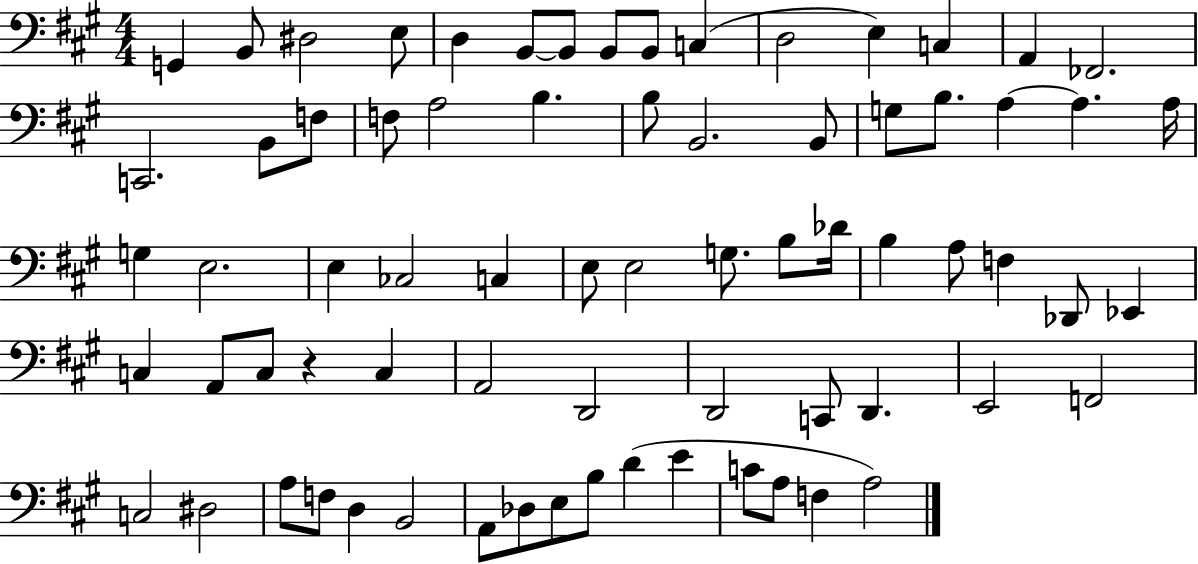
X:1
T:
M:4/4
L:1/8
K:A clef=bass
=G,,2 B,, ^D,4 E, | D,2 B,,- B,, B,, B,, (=C,2 | D,4 E,2) =C,2 | A,,2 _F,,6 |
=C,,6 B,, =F, | =F, A,4 B,3 | B, B,,6 B,, | =G, B,3/2 A,2- A,3 A,/2 |
=G,2 E,6 | E,2 _C,4 =C,2 | E, E,4 =G,3/2 B, _D/2 | B,2 A, =F,2 _D,, _E,,2 |
=C,2 A,, =C, z2 =C,2 | A,,4 D,,4 | D,,4 =C,, D,,3 | E,,4 =F,,4 |
=C,4 ^D,4 | A, =F, D,2 B,,4 | A,, _D, E, B, (=D2 E2 | =C A, =F,2 A,4) |]